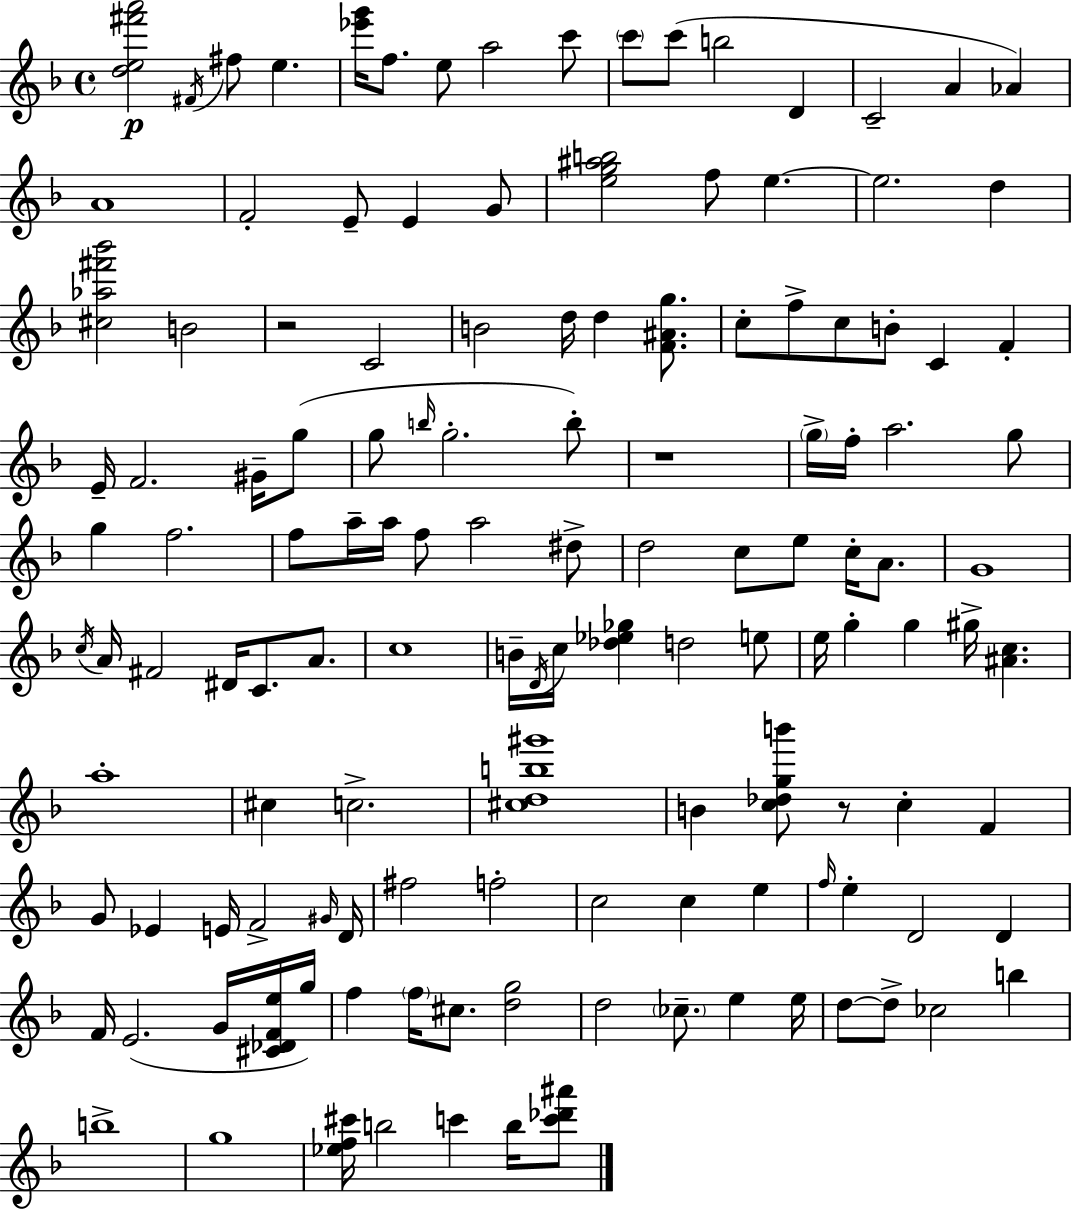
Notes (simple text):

[D5,E5,F#6,A6]/h {F#4/s} F#5/e E5/q. [Eb6,G6]/s F5/e. E5/e A5/h C6/e C6/e C6/e B5/h D4/q C4/h A4/q Ab4/q A4/w F4/h E4/e E4/q G4/e [E5,G5,A#5,B5]/h F5/e E5/q. E5/h. D5/q [C#5,Ab5,F#6,Bb6]/h B4/h R/h C4/h B4/h D5/s D5/q [F4,A#4,G5]/e. C5/e F5/e C5/e B4/e C4/q F4/q E4/s F4/h. G#4/s G5/e G5/e {B5/s} G5/h. B5/e R/w G5/s F5/s A5/h. G5/e G5/q F5/h. F5/e A5/s A5/s F5/e A5/h D#5/e D5/h C5/e E5/e C5/s A4/e. G4/w {C5/s} A4/s F#4/h D#4/s C4/e. A4/e. C5/w B4/s {D4/s} C5/s [Db5,Eb5,Gb5]/q D5/h E5/e E5/s G5/q G5/q G#5/s [A#4,C5]/q. A5/w C#5/q C5/h. [C#5,D5,B5,G#6]/w B4/q [C5,Db5,G5,B6]/e R/e C5/q F4/q G4/e Eb4/q E4/s F4/h {G#4/s} D4/s F#5/h F5/h C5/h C5/q E5/q {F5/s} E5/q D4/h D4/q F4/s E4/h. G4/s [C#4,Db4,F4,E5]/s G5/s F5/q F5/s C#5/e. [D5,G5]/h D5/h Cb5/e. E5/q E5/s D5/e D5/e Cb5/h B5/q B5/w G5/w [Eb5,F5,C#6]/s B5/h C6/q B5/s [C6,Db6,A#6]/e